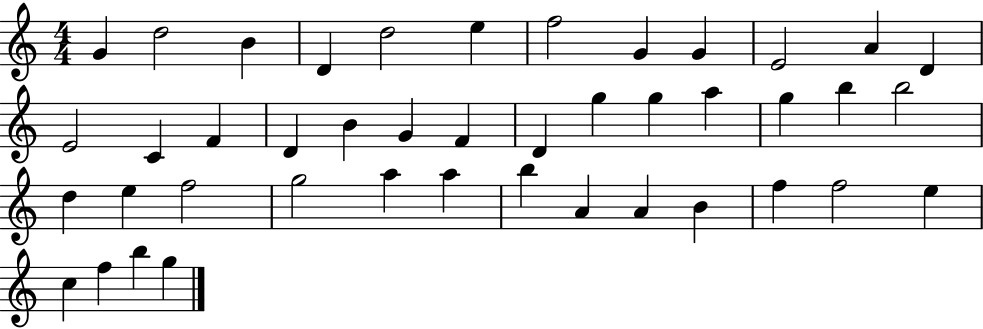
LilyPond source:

{
  \clef treble
  \numericTimeSignature
  \time 4/4
  \key c \major
  g'4 d''2 b'4 | d'4 d''2 e''4 | f''2 g'4 g'4 | e'2 a'4 d'4 | \break e'2 c'4 f'4 | d'4 b'4 g'4 f'4 | d'4 g''4 g''4 a''4 | g''4 b''4 b''2 | \break d''4 e''4 f''2 | g''2 a''4 a''4 | b''4 a'4 a'4 b'4 | f''4 f''2 e''4 | \break c''4 f''4 b''4 g''4 | \bar "|."
}